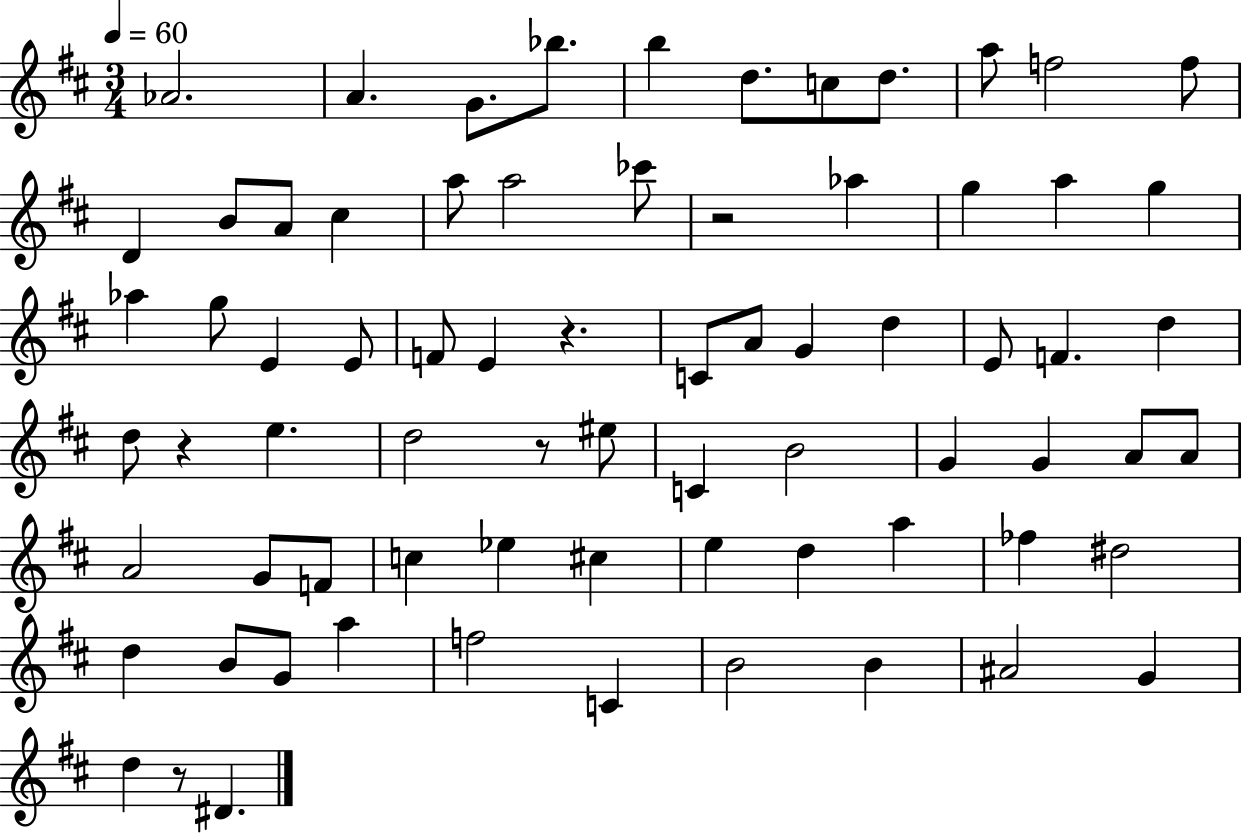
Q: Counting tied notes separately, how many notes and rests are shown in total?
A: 73